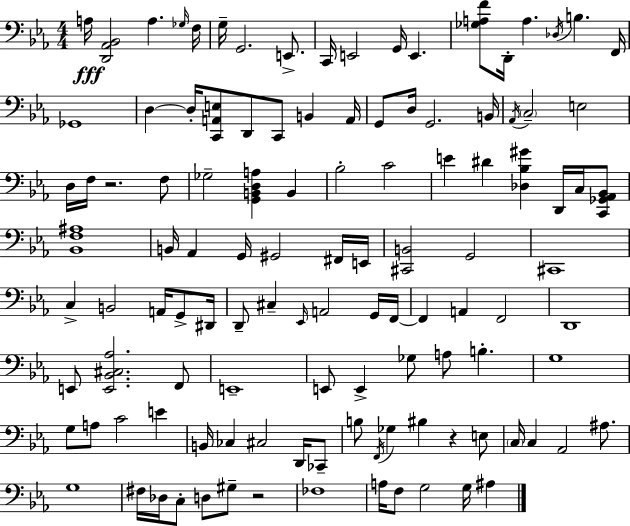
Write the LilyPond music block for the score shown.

{
  \clef bass
  \numericTimeSignature
  \time 4/4
  \key ees \major
  a16\fff <d, aes, bes,>2 a4. \grace { ges16 } f16 | g16-- g,2. e,8.-> | c,16 e,2 g,16 e,4. | <ges a f'>8 d,16-. a4. \acciaccatura { des16 } b4. f,16 | \break ges,1 | d4~ d16-. <c, a, e>8 d,8 c,8 b,4 a,16 | g,8 d16 g,2. b,16 | \acciaccatura { aes,16 } \parenthesize c2-- e2 | \break d16 f16 r2. f8 | ges2-- <g, b, d a>4 b,4 | bes2-. c'2 | e'4 dis'4 <des bes gis'>4 d,16 c16 <c, ges, aes, bes,>8 | \break <bes, f ais>1 | b,16 aes,4 g,16 gis,2 fis,16 e,16 | <cis, b,>2 g,2 | cis,1 | \break c4-> b,2 a,16 g,8-> dis,16 | d,8-- cis4-- \grace { ees,16 } a,2 g,16 f,16~ | f,4 a,4 f,2 | d,1 | \break e,8 <e, bes, cis aes>2. f,8 | e,1-- | e,8 e,4-> ges8 a8 b4.-. | g1 | \break g8 a8 c'2 e'4 | b,16 ces4 cis2 d,16 ces,8-- | b8 \acciaccatura { f,16 } ges4 bis4 r4 e8 | \parenthesize c16 c4 aes,2 ais8. | \break g1 | fis16 des16 c8-. d8 gis8-- r2 | fes1 | a16 f8 g2 g16 ais4 | \break \bar "|."
}